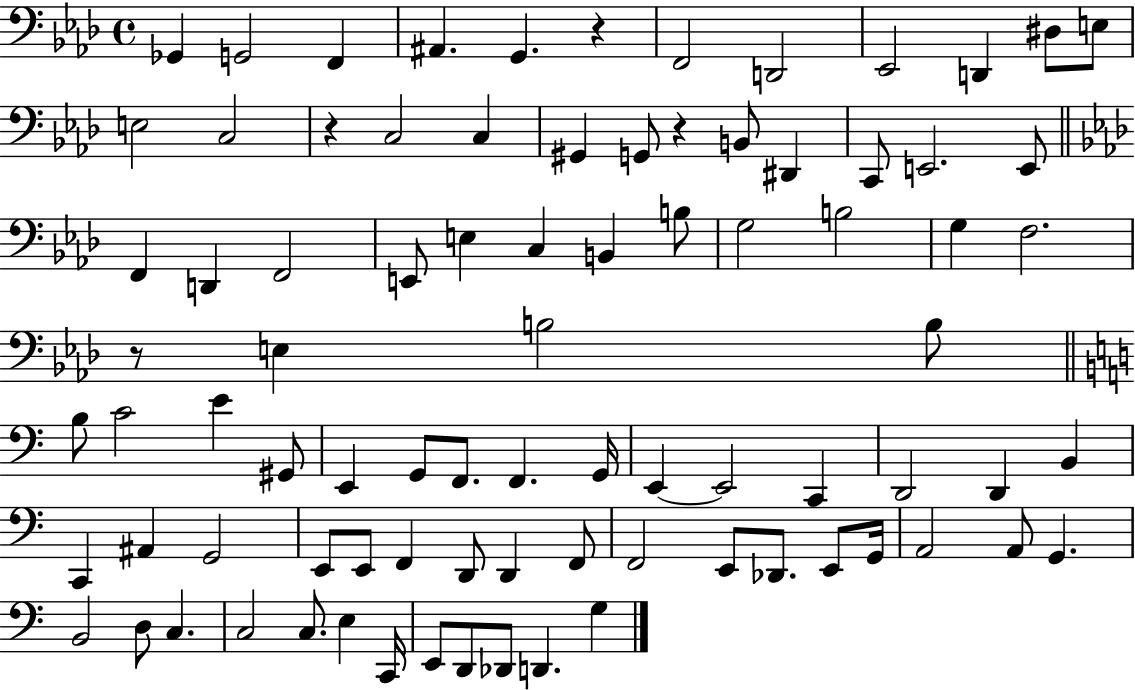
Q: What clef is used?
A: bass